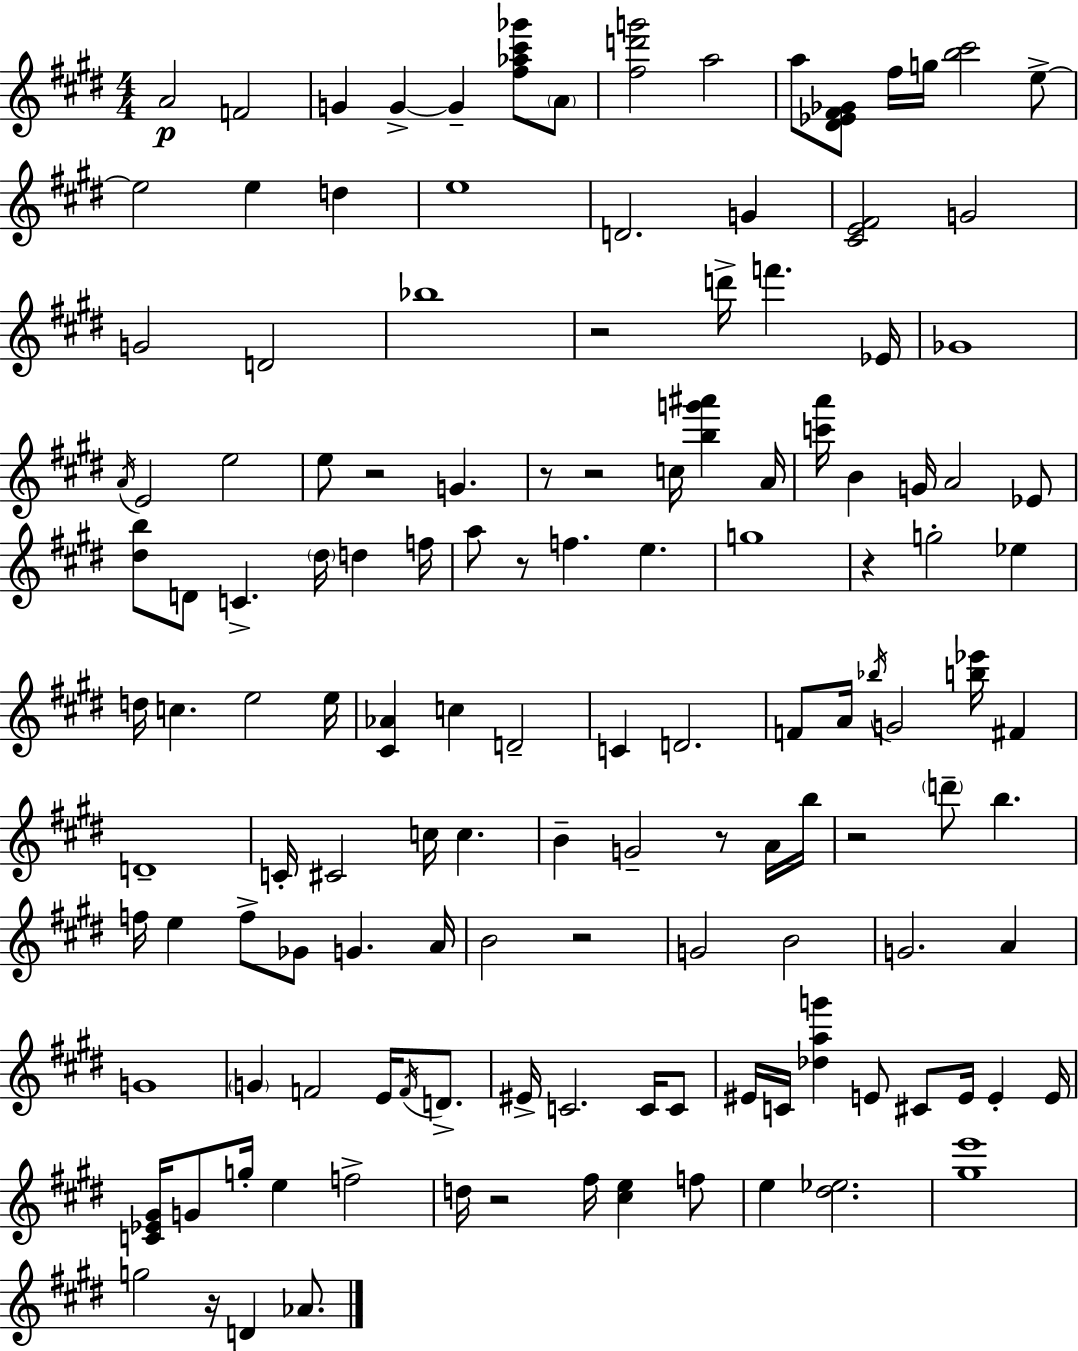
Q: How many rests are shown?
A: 11